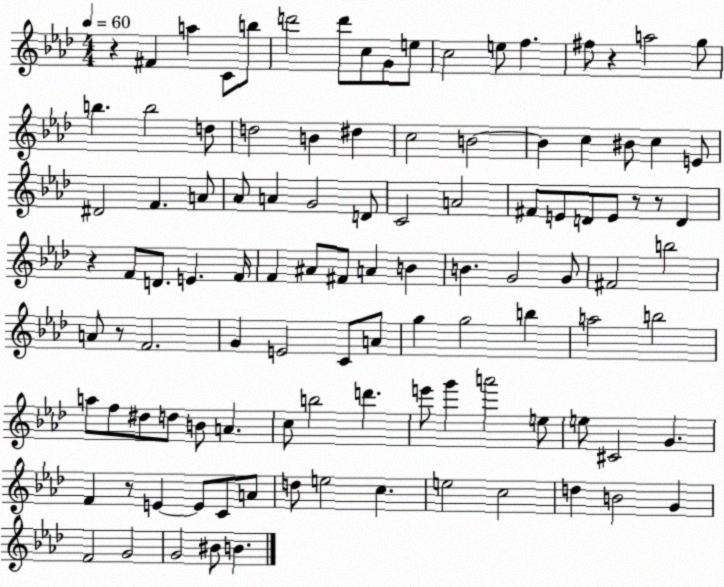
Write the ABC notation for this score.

X:1
T:
M:4/4
L:1/8
Q:1/4=60
K:Ab
z2 ^F2 =a2 C =b | =d'4 =d' c G =e | c4 =e f3 | ^f z2 =a4 g |
=b3 =b4 =d | =d4 =B2 ^d2 | c4 =B4- | =B2 c2 ^B c2 =E |
^D4 F3 =A | A =A2 G4 =D | C4 =A4 | ^F =E =D =E z z =D2 |
z2 F =D3/2 =E3 F/2 | F2 ^A ^F =A2 =B2 | =B3 G4 G | ^F4 =b4 |
=A z F6 | G2 =E4 C =A | g2 g4 =b2 | =a4 =b4 |
=a f ^d =d =B =A3 | c =b4 =d'3 | =e' g'2 =a'4 =e | =e ^C4 G3 |
F2 z =E2- =E C =A | =d =e4 c3 | =e4 c4 | =d2 =B4 G2 |
F4 G4 | G4 ^B =B3 |]